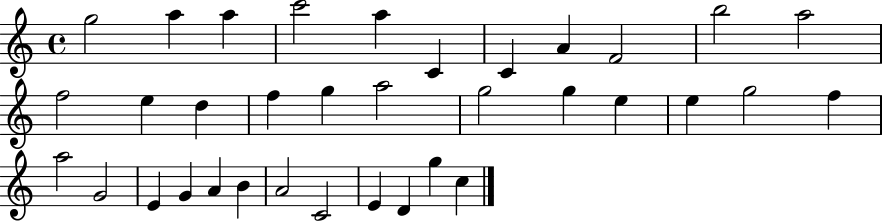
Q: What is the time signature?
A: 4/4